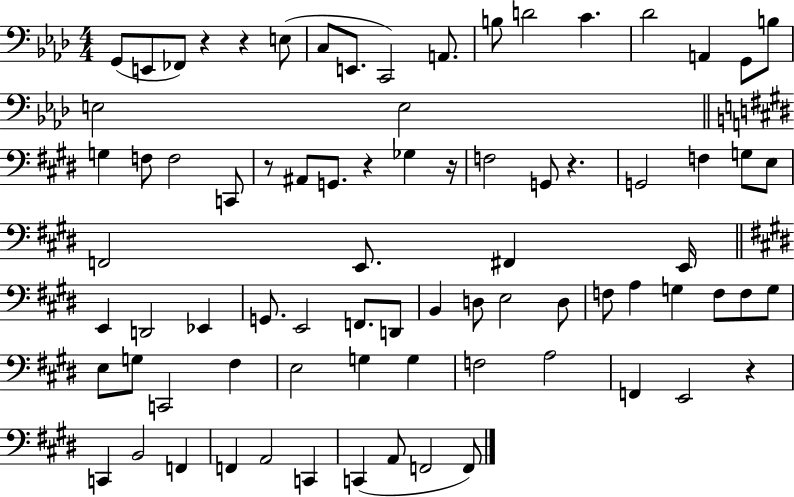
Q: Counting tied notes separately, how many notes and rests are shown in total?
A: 79